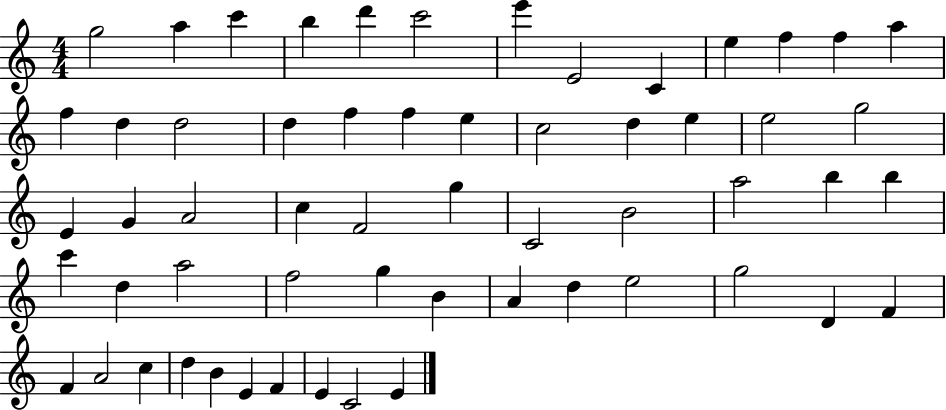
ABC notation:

X:1
T:
M:4/4
L:1/8
K:C
g4 a2 c'2 | b2 d'2 c'4 | e'2 E4 C2 | e2 f2 f2 a2 |
f2 d2 d4 | d2 f2 f2 e2 | c4 d2 e2 | e4 g4 |
E2 G2 A4 | c2 F4 g2 | C4 B4 | a4 b2 b2 |
c'2 d2 a4 | f4 g2 B2 | A2 d2 e4 | g4 D2 F2 |
F2 A4 c2 | d2 B2 E2 F2 | E2 C4 E2 |]